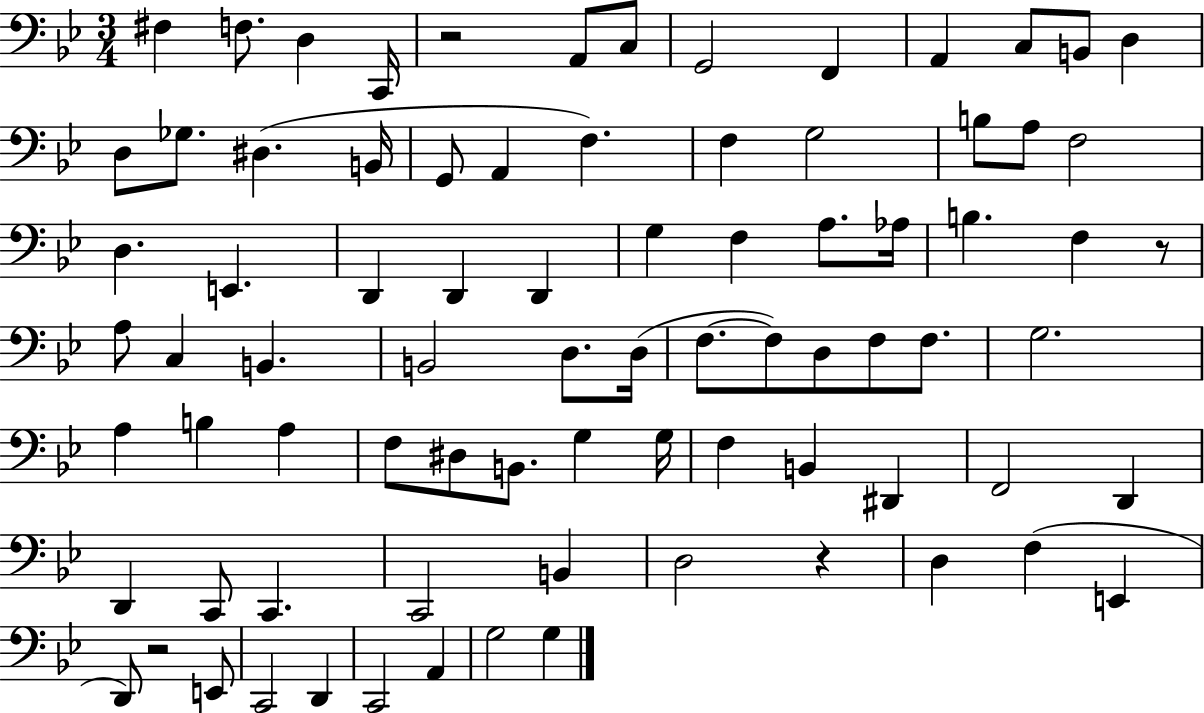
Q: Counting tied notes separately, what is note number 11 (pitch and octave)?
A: B2